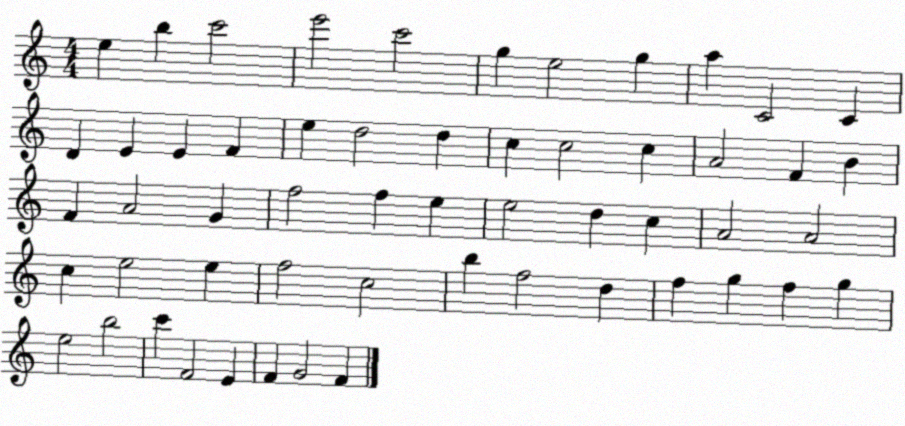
X:1
T:
M:4/4
L:1/8
K:C
e2 b2 c'4 | e'4 c'4 | g2 e4 g2 | a2 C4 C2 |
D2 E2 E2 F2 | e2 d4 d2 | c2 c4 c2 | A4 F2 B2 |
F2 A4 G2 | f4 f2 e2 | e4 d2 c2 | A4 A4 |
c2 e4 e2 | f4 c4 | b2 f4 d2 | f2 g2 f2 g2 |
e4 b4 | c'2 F4 E2 | F2 G4 F2 |]